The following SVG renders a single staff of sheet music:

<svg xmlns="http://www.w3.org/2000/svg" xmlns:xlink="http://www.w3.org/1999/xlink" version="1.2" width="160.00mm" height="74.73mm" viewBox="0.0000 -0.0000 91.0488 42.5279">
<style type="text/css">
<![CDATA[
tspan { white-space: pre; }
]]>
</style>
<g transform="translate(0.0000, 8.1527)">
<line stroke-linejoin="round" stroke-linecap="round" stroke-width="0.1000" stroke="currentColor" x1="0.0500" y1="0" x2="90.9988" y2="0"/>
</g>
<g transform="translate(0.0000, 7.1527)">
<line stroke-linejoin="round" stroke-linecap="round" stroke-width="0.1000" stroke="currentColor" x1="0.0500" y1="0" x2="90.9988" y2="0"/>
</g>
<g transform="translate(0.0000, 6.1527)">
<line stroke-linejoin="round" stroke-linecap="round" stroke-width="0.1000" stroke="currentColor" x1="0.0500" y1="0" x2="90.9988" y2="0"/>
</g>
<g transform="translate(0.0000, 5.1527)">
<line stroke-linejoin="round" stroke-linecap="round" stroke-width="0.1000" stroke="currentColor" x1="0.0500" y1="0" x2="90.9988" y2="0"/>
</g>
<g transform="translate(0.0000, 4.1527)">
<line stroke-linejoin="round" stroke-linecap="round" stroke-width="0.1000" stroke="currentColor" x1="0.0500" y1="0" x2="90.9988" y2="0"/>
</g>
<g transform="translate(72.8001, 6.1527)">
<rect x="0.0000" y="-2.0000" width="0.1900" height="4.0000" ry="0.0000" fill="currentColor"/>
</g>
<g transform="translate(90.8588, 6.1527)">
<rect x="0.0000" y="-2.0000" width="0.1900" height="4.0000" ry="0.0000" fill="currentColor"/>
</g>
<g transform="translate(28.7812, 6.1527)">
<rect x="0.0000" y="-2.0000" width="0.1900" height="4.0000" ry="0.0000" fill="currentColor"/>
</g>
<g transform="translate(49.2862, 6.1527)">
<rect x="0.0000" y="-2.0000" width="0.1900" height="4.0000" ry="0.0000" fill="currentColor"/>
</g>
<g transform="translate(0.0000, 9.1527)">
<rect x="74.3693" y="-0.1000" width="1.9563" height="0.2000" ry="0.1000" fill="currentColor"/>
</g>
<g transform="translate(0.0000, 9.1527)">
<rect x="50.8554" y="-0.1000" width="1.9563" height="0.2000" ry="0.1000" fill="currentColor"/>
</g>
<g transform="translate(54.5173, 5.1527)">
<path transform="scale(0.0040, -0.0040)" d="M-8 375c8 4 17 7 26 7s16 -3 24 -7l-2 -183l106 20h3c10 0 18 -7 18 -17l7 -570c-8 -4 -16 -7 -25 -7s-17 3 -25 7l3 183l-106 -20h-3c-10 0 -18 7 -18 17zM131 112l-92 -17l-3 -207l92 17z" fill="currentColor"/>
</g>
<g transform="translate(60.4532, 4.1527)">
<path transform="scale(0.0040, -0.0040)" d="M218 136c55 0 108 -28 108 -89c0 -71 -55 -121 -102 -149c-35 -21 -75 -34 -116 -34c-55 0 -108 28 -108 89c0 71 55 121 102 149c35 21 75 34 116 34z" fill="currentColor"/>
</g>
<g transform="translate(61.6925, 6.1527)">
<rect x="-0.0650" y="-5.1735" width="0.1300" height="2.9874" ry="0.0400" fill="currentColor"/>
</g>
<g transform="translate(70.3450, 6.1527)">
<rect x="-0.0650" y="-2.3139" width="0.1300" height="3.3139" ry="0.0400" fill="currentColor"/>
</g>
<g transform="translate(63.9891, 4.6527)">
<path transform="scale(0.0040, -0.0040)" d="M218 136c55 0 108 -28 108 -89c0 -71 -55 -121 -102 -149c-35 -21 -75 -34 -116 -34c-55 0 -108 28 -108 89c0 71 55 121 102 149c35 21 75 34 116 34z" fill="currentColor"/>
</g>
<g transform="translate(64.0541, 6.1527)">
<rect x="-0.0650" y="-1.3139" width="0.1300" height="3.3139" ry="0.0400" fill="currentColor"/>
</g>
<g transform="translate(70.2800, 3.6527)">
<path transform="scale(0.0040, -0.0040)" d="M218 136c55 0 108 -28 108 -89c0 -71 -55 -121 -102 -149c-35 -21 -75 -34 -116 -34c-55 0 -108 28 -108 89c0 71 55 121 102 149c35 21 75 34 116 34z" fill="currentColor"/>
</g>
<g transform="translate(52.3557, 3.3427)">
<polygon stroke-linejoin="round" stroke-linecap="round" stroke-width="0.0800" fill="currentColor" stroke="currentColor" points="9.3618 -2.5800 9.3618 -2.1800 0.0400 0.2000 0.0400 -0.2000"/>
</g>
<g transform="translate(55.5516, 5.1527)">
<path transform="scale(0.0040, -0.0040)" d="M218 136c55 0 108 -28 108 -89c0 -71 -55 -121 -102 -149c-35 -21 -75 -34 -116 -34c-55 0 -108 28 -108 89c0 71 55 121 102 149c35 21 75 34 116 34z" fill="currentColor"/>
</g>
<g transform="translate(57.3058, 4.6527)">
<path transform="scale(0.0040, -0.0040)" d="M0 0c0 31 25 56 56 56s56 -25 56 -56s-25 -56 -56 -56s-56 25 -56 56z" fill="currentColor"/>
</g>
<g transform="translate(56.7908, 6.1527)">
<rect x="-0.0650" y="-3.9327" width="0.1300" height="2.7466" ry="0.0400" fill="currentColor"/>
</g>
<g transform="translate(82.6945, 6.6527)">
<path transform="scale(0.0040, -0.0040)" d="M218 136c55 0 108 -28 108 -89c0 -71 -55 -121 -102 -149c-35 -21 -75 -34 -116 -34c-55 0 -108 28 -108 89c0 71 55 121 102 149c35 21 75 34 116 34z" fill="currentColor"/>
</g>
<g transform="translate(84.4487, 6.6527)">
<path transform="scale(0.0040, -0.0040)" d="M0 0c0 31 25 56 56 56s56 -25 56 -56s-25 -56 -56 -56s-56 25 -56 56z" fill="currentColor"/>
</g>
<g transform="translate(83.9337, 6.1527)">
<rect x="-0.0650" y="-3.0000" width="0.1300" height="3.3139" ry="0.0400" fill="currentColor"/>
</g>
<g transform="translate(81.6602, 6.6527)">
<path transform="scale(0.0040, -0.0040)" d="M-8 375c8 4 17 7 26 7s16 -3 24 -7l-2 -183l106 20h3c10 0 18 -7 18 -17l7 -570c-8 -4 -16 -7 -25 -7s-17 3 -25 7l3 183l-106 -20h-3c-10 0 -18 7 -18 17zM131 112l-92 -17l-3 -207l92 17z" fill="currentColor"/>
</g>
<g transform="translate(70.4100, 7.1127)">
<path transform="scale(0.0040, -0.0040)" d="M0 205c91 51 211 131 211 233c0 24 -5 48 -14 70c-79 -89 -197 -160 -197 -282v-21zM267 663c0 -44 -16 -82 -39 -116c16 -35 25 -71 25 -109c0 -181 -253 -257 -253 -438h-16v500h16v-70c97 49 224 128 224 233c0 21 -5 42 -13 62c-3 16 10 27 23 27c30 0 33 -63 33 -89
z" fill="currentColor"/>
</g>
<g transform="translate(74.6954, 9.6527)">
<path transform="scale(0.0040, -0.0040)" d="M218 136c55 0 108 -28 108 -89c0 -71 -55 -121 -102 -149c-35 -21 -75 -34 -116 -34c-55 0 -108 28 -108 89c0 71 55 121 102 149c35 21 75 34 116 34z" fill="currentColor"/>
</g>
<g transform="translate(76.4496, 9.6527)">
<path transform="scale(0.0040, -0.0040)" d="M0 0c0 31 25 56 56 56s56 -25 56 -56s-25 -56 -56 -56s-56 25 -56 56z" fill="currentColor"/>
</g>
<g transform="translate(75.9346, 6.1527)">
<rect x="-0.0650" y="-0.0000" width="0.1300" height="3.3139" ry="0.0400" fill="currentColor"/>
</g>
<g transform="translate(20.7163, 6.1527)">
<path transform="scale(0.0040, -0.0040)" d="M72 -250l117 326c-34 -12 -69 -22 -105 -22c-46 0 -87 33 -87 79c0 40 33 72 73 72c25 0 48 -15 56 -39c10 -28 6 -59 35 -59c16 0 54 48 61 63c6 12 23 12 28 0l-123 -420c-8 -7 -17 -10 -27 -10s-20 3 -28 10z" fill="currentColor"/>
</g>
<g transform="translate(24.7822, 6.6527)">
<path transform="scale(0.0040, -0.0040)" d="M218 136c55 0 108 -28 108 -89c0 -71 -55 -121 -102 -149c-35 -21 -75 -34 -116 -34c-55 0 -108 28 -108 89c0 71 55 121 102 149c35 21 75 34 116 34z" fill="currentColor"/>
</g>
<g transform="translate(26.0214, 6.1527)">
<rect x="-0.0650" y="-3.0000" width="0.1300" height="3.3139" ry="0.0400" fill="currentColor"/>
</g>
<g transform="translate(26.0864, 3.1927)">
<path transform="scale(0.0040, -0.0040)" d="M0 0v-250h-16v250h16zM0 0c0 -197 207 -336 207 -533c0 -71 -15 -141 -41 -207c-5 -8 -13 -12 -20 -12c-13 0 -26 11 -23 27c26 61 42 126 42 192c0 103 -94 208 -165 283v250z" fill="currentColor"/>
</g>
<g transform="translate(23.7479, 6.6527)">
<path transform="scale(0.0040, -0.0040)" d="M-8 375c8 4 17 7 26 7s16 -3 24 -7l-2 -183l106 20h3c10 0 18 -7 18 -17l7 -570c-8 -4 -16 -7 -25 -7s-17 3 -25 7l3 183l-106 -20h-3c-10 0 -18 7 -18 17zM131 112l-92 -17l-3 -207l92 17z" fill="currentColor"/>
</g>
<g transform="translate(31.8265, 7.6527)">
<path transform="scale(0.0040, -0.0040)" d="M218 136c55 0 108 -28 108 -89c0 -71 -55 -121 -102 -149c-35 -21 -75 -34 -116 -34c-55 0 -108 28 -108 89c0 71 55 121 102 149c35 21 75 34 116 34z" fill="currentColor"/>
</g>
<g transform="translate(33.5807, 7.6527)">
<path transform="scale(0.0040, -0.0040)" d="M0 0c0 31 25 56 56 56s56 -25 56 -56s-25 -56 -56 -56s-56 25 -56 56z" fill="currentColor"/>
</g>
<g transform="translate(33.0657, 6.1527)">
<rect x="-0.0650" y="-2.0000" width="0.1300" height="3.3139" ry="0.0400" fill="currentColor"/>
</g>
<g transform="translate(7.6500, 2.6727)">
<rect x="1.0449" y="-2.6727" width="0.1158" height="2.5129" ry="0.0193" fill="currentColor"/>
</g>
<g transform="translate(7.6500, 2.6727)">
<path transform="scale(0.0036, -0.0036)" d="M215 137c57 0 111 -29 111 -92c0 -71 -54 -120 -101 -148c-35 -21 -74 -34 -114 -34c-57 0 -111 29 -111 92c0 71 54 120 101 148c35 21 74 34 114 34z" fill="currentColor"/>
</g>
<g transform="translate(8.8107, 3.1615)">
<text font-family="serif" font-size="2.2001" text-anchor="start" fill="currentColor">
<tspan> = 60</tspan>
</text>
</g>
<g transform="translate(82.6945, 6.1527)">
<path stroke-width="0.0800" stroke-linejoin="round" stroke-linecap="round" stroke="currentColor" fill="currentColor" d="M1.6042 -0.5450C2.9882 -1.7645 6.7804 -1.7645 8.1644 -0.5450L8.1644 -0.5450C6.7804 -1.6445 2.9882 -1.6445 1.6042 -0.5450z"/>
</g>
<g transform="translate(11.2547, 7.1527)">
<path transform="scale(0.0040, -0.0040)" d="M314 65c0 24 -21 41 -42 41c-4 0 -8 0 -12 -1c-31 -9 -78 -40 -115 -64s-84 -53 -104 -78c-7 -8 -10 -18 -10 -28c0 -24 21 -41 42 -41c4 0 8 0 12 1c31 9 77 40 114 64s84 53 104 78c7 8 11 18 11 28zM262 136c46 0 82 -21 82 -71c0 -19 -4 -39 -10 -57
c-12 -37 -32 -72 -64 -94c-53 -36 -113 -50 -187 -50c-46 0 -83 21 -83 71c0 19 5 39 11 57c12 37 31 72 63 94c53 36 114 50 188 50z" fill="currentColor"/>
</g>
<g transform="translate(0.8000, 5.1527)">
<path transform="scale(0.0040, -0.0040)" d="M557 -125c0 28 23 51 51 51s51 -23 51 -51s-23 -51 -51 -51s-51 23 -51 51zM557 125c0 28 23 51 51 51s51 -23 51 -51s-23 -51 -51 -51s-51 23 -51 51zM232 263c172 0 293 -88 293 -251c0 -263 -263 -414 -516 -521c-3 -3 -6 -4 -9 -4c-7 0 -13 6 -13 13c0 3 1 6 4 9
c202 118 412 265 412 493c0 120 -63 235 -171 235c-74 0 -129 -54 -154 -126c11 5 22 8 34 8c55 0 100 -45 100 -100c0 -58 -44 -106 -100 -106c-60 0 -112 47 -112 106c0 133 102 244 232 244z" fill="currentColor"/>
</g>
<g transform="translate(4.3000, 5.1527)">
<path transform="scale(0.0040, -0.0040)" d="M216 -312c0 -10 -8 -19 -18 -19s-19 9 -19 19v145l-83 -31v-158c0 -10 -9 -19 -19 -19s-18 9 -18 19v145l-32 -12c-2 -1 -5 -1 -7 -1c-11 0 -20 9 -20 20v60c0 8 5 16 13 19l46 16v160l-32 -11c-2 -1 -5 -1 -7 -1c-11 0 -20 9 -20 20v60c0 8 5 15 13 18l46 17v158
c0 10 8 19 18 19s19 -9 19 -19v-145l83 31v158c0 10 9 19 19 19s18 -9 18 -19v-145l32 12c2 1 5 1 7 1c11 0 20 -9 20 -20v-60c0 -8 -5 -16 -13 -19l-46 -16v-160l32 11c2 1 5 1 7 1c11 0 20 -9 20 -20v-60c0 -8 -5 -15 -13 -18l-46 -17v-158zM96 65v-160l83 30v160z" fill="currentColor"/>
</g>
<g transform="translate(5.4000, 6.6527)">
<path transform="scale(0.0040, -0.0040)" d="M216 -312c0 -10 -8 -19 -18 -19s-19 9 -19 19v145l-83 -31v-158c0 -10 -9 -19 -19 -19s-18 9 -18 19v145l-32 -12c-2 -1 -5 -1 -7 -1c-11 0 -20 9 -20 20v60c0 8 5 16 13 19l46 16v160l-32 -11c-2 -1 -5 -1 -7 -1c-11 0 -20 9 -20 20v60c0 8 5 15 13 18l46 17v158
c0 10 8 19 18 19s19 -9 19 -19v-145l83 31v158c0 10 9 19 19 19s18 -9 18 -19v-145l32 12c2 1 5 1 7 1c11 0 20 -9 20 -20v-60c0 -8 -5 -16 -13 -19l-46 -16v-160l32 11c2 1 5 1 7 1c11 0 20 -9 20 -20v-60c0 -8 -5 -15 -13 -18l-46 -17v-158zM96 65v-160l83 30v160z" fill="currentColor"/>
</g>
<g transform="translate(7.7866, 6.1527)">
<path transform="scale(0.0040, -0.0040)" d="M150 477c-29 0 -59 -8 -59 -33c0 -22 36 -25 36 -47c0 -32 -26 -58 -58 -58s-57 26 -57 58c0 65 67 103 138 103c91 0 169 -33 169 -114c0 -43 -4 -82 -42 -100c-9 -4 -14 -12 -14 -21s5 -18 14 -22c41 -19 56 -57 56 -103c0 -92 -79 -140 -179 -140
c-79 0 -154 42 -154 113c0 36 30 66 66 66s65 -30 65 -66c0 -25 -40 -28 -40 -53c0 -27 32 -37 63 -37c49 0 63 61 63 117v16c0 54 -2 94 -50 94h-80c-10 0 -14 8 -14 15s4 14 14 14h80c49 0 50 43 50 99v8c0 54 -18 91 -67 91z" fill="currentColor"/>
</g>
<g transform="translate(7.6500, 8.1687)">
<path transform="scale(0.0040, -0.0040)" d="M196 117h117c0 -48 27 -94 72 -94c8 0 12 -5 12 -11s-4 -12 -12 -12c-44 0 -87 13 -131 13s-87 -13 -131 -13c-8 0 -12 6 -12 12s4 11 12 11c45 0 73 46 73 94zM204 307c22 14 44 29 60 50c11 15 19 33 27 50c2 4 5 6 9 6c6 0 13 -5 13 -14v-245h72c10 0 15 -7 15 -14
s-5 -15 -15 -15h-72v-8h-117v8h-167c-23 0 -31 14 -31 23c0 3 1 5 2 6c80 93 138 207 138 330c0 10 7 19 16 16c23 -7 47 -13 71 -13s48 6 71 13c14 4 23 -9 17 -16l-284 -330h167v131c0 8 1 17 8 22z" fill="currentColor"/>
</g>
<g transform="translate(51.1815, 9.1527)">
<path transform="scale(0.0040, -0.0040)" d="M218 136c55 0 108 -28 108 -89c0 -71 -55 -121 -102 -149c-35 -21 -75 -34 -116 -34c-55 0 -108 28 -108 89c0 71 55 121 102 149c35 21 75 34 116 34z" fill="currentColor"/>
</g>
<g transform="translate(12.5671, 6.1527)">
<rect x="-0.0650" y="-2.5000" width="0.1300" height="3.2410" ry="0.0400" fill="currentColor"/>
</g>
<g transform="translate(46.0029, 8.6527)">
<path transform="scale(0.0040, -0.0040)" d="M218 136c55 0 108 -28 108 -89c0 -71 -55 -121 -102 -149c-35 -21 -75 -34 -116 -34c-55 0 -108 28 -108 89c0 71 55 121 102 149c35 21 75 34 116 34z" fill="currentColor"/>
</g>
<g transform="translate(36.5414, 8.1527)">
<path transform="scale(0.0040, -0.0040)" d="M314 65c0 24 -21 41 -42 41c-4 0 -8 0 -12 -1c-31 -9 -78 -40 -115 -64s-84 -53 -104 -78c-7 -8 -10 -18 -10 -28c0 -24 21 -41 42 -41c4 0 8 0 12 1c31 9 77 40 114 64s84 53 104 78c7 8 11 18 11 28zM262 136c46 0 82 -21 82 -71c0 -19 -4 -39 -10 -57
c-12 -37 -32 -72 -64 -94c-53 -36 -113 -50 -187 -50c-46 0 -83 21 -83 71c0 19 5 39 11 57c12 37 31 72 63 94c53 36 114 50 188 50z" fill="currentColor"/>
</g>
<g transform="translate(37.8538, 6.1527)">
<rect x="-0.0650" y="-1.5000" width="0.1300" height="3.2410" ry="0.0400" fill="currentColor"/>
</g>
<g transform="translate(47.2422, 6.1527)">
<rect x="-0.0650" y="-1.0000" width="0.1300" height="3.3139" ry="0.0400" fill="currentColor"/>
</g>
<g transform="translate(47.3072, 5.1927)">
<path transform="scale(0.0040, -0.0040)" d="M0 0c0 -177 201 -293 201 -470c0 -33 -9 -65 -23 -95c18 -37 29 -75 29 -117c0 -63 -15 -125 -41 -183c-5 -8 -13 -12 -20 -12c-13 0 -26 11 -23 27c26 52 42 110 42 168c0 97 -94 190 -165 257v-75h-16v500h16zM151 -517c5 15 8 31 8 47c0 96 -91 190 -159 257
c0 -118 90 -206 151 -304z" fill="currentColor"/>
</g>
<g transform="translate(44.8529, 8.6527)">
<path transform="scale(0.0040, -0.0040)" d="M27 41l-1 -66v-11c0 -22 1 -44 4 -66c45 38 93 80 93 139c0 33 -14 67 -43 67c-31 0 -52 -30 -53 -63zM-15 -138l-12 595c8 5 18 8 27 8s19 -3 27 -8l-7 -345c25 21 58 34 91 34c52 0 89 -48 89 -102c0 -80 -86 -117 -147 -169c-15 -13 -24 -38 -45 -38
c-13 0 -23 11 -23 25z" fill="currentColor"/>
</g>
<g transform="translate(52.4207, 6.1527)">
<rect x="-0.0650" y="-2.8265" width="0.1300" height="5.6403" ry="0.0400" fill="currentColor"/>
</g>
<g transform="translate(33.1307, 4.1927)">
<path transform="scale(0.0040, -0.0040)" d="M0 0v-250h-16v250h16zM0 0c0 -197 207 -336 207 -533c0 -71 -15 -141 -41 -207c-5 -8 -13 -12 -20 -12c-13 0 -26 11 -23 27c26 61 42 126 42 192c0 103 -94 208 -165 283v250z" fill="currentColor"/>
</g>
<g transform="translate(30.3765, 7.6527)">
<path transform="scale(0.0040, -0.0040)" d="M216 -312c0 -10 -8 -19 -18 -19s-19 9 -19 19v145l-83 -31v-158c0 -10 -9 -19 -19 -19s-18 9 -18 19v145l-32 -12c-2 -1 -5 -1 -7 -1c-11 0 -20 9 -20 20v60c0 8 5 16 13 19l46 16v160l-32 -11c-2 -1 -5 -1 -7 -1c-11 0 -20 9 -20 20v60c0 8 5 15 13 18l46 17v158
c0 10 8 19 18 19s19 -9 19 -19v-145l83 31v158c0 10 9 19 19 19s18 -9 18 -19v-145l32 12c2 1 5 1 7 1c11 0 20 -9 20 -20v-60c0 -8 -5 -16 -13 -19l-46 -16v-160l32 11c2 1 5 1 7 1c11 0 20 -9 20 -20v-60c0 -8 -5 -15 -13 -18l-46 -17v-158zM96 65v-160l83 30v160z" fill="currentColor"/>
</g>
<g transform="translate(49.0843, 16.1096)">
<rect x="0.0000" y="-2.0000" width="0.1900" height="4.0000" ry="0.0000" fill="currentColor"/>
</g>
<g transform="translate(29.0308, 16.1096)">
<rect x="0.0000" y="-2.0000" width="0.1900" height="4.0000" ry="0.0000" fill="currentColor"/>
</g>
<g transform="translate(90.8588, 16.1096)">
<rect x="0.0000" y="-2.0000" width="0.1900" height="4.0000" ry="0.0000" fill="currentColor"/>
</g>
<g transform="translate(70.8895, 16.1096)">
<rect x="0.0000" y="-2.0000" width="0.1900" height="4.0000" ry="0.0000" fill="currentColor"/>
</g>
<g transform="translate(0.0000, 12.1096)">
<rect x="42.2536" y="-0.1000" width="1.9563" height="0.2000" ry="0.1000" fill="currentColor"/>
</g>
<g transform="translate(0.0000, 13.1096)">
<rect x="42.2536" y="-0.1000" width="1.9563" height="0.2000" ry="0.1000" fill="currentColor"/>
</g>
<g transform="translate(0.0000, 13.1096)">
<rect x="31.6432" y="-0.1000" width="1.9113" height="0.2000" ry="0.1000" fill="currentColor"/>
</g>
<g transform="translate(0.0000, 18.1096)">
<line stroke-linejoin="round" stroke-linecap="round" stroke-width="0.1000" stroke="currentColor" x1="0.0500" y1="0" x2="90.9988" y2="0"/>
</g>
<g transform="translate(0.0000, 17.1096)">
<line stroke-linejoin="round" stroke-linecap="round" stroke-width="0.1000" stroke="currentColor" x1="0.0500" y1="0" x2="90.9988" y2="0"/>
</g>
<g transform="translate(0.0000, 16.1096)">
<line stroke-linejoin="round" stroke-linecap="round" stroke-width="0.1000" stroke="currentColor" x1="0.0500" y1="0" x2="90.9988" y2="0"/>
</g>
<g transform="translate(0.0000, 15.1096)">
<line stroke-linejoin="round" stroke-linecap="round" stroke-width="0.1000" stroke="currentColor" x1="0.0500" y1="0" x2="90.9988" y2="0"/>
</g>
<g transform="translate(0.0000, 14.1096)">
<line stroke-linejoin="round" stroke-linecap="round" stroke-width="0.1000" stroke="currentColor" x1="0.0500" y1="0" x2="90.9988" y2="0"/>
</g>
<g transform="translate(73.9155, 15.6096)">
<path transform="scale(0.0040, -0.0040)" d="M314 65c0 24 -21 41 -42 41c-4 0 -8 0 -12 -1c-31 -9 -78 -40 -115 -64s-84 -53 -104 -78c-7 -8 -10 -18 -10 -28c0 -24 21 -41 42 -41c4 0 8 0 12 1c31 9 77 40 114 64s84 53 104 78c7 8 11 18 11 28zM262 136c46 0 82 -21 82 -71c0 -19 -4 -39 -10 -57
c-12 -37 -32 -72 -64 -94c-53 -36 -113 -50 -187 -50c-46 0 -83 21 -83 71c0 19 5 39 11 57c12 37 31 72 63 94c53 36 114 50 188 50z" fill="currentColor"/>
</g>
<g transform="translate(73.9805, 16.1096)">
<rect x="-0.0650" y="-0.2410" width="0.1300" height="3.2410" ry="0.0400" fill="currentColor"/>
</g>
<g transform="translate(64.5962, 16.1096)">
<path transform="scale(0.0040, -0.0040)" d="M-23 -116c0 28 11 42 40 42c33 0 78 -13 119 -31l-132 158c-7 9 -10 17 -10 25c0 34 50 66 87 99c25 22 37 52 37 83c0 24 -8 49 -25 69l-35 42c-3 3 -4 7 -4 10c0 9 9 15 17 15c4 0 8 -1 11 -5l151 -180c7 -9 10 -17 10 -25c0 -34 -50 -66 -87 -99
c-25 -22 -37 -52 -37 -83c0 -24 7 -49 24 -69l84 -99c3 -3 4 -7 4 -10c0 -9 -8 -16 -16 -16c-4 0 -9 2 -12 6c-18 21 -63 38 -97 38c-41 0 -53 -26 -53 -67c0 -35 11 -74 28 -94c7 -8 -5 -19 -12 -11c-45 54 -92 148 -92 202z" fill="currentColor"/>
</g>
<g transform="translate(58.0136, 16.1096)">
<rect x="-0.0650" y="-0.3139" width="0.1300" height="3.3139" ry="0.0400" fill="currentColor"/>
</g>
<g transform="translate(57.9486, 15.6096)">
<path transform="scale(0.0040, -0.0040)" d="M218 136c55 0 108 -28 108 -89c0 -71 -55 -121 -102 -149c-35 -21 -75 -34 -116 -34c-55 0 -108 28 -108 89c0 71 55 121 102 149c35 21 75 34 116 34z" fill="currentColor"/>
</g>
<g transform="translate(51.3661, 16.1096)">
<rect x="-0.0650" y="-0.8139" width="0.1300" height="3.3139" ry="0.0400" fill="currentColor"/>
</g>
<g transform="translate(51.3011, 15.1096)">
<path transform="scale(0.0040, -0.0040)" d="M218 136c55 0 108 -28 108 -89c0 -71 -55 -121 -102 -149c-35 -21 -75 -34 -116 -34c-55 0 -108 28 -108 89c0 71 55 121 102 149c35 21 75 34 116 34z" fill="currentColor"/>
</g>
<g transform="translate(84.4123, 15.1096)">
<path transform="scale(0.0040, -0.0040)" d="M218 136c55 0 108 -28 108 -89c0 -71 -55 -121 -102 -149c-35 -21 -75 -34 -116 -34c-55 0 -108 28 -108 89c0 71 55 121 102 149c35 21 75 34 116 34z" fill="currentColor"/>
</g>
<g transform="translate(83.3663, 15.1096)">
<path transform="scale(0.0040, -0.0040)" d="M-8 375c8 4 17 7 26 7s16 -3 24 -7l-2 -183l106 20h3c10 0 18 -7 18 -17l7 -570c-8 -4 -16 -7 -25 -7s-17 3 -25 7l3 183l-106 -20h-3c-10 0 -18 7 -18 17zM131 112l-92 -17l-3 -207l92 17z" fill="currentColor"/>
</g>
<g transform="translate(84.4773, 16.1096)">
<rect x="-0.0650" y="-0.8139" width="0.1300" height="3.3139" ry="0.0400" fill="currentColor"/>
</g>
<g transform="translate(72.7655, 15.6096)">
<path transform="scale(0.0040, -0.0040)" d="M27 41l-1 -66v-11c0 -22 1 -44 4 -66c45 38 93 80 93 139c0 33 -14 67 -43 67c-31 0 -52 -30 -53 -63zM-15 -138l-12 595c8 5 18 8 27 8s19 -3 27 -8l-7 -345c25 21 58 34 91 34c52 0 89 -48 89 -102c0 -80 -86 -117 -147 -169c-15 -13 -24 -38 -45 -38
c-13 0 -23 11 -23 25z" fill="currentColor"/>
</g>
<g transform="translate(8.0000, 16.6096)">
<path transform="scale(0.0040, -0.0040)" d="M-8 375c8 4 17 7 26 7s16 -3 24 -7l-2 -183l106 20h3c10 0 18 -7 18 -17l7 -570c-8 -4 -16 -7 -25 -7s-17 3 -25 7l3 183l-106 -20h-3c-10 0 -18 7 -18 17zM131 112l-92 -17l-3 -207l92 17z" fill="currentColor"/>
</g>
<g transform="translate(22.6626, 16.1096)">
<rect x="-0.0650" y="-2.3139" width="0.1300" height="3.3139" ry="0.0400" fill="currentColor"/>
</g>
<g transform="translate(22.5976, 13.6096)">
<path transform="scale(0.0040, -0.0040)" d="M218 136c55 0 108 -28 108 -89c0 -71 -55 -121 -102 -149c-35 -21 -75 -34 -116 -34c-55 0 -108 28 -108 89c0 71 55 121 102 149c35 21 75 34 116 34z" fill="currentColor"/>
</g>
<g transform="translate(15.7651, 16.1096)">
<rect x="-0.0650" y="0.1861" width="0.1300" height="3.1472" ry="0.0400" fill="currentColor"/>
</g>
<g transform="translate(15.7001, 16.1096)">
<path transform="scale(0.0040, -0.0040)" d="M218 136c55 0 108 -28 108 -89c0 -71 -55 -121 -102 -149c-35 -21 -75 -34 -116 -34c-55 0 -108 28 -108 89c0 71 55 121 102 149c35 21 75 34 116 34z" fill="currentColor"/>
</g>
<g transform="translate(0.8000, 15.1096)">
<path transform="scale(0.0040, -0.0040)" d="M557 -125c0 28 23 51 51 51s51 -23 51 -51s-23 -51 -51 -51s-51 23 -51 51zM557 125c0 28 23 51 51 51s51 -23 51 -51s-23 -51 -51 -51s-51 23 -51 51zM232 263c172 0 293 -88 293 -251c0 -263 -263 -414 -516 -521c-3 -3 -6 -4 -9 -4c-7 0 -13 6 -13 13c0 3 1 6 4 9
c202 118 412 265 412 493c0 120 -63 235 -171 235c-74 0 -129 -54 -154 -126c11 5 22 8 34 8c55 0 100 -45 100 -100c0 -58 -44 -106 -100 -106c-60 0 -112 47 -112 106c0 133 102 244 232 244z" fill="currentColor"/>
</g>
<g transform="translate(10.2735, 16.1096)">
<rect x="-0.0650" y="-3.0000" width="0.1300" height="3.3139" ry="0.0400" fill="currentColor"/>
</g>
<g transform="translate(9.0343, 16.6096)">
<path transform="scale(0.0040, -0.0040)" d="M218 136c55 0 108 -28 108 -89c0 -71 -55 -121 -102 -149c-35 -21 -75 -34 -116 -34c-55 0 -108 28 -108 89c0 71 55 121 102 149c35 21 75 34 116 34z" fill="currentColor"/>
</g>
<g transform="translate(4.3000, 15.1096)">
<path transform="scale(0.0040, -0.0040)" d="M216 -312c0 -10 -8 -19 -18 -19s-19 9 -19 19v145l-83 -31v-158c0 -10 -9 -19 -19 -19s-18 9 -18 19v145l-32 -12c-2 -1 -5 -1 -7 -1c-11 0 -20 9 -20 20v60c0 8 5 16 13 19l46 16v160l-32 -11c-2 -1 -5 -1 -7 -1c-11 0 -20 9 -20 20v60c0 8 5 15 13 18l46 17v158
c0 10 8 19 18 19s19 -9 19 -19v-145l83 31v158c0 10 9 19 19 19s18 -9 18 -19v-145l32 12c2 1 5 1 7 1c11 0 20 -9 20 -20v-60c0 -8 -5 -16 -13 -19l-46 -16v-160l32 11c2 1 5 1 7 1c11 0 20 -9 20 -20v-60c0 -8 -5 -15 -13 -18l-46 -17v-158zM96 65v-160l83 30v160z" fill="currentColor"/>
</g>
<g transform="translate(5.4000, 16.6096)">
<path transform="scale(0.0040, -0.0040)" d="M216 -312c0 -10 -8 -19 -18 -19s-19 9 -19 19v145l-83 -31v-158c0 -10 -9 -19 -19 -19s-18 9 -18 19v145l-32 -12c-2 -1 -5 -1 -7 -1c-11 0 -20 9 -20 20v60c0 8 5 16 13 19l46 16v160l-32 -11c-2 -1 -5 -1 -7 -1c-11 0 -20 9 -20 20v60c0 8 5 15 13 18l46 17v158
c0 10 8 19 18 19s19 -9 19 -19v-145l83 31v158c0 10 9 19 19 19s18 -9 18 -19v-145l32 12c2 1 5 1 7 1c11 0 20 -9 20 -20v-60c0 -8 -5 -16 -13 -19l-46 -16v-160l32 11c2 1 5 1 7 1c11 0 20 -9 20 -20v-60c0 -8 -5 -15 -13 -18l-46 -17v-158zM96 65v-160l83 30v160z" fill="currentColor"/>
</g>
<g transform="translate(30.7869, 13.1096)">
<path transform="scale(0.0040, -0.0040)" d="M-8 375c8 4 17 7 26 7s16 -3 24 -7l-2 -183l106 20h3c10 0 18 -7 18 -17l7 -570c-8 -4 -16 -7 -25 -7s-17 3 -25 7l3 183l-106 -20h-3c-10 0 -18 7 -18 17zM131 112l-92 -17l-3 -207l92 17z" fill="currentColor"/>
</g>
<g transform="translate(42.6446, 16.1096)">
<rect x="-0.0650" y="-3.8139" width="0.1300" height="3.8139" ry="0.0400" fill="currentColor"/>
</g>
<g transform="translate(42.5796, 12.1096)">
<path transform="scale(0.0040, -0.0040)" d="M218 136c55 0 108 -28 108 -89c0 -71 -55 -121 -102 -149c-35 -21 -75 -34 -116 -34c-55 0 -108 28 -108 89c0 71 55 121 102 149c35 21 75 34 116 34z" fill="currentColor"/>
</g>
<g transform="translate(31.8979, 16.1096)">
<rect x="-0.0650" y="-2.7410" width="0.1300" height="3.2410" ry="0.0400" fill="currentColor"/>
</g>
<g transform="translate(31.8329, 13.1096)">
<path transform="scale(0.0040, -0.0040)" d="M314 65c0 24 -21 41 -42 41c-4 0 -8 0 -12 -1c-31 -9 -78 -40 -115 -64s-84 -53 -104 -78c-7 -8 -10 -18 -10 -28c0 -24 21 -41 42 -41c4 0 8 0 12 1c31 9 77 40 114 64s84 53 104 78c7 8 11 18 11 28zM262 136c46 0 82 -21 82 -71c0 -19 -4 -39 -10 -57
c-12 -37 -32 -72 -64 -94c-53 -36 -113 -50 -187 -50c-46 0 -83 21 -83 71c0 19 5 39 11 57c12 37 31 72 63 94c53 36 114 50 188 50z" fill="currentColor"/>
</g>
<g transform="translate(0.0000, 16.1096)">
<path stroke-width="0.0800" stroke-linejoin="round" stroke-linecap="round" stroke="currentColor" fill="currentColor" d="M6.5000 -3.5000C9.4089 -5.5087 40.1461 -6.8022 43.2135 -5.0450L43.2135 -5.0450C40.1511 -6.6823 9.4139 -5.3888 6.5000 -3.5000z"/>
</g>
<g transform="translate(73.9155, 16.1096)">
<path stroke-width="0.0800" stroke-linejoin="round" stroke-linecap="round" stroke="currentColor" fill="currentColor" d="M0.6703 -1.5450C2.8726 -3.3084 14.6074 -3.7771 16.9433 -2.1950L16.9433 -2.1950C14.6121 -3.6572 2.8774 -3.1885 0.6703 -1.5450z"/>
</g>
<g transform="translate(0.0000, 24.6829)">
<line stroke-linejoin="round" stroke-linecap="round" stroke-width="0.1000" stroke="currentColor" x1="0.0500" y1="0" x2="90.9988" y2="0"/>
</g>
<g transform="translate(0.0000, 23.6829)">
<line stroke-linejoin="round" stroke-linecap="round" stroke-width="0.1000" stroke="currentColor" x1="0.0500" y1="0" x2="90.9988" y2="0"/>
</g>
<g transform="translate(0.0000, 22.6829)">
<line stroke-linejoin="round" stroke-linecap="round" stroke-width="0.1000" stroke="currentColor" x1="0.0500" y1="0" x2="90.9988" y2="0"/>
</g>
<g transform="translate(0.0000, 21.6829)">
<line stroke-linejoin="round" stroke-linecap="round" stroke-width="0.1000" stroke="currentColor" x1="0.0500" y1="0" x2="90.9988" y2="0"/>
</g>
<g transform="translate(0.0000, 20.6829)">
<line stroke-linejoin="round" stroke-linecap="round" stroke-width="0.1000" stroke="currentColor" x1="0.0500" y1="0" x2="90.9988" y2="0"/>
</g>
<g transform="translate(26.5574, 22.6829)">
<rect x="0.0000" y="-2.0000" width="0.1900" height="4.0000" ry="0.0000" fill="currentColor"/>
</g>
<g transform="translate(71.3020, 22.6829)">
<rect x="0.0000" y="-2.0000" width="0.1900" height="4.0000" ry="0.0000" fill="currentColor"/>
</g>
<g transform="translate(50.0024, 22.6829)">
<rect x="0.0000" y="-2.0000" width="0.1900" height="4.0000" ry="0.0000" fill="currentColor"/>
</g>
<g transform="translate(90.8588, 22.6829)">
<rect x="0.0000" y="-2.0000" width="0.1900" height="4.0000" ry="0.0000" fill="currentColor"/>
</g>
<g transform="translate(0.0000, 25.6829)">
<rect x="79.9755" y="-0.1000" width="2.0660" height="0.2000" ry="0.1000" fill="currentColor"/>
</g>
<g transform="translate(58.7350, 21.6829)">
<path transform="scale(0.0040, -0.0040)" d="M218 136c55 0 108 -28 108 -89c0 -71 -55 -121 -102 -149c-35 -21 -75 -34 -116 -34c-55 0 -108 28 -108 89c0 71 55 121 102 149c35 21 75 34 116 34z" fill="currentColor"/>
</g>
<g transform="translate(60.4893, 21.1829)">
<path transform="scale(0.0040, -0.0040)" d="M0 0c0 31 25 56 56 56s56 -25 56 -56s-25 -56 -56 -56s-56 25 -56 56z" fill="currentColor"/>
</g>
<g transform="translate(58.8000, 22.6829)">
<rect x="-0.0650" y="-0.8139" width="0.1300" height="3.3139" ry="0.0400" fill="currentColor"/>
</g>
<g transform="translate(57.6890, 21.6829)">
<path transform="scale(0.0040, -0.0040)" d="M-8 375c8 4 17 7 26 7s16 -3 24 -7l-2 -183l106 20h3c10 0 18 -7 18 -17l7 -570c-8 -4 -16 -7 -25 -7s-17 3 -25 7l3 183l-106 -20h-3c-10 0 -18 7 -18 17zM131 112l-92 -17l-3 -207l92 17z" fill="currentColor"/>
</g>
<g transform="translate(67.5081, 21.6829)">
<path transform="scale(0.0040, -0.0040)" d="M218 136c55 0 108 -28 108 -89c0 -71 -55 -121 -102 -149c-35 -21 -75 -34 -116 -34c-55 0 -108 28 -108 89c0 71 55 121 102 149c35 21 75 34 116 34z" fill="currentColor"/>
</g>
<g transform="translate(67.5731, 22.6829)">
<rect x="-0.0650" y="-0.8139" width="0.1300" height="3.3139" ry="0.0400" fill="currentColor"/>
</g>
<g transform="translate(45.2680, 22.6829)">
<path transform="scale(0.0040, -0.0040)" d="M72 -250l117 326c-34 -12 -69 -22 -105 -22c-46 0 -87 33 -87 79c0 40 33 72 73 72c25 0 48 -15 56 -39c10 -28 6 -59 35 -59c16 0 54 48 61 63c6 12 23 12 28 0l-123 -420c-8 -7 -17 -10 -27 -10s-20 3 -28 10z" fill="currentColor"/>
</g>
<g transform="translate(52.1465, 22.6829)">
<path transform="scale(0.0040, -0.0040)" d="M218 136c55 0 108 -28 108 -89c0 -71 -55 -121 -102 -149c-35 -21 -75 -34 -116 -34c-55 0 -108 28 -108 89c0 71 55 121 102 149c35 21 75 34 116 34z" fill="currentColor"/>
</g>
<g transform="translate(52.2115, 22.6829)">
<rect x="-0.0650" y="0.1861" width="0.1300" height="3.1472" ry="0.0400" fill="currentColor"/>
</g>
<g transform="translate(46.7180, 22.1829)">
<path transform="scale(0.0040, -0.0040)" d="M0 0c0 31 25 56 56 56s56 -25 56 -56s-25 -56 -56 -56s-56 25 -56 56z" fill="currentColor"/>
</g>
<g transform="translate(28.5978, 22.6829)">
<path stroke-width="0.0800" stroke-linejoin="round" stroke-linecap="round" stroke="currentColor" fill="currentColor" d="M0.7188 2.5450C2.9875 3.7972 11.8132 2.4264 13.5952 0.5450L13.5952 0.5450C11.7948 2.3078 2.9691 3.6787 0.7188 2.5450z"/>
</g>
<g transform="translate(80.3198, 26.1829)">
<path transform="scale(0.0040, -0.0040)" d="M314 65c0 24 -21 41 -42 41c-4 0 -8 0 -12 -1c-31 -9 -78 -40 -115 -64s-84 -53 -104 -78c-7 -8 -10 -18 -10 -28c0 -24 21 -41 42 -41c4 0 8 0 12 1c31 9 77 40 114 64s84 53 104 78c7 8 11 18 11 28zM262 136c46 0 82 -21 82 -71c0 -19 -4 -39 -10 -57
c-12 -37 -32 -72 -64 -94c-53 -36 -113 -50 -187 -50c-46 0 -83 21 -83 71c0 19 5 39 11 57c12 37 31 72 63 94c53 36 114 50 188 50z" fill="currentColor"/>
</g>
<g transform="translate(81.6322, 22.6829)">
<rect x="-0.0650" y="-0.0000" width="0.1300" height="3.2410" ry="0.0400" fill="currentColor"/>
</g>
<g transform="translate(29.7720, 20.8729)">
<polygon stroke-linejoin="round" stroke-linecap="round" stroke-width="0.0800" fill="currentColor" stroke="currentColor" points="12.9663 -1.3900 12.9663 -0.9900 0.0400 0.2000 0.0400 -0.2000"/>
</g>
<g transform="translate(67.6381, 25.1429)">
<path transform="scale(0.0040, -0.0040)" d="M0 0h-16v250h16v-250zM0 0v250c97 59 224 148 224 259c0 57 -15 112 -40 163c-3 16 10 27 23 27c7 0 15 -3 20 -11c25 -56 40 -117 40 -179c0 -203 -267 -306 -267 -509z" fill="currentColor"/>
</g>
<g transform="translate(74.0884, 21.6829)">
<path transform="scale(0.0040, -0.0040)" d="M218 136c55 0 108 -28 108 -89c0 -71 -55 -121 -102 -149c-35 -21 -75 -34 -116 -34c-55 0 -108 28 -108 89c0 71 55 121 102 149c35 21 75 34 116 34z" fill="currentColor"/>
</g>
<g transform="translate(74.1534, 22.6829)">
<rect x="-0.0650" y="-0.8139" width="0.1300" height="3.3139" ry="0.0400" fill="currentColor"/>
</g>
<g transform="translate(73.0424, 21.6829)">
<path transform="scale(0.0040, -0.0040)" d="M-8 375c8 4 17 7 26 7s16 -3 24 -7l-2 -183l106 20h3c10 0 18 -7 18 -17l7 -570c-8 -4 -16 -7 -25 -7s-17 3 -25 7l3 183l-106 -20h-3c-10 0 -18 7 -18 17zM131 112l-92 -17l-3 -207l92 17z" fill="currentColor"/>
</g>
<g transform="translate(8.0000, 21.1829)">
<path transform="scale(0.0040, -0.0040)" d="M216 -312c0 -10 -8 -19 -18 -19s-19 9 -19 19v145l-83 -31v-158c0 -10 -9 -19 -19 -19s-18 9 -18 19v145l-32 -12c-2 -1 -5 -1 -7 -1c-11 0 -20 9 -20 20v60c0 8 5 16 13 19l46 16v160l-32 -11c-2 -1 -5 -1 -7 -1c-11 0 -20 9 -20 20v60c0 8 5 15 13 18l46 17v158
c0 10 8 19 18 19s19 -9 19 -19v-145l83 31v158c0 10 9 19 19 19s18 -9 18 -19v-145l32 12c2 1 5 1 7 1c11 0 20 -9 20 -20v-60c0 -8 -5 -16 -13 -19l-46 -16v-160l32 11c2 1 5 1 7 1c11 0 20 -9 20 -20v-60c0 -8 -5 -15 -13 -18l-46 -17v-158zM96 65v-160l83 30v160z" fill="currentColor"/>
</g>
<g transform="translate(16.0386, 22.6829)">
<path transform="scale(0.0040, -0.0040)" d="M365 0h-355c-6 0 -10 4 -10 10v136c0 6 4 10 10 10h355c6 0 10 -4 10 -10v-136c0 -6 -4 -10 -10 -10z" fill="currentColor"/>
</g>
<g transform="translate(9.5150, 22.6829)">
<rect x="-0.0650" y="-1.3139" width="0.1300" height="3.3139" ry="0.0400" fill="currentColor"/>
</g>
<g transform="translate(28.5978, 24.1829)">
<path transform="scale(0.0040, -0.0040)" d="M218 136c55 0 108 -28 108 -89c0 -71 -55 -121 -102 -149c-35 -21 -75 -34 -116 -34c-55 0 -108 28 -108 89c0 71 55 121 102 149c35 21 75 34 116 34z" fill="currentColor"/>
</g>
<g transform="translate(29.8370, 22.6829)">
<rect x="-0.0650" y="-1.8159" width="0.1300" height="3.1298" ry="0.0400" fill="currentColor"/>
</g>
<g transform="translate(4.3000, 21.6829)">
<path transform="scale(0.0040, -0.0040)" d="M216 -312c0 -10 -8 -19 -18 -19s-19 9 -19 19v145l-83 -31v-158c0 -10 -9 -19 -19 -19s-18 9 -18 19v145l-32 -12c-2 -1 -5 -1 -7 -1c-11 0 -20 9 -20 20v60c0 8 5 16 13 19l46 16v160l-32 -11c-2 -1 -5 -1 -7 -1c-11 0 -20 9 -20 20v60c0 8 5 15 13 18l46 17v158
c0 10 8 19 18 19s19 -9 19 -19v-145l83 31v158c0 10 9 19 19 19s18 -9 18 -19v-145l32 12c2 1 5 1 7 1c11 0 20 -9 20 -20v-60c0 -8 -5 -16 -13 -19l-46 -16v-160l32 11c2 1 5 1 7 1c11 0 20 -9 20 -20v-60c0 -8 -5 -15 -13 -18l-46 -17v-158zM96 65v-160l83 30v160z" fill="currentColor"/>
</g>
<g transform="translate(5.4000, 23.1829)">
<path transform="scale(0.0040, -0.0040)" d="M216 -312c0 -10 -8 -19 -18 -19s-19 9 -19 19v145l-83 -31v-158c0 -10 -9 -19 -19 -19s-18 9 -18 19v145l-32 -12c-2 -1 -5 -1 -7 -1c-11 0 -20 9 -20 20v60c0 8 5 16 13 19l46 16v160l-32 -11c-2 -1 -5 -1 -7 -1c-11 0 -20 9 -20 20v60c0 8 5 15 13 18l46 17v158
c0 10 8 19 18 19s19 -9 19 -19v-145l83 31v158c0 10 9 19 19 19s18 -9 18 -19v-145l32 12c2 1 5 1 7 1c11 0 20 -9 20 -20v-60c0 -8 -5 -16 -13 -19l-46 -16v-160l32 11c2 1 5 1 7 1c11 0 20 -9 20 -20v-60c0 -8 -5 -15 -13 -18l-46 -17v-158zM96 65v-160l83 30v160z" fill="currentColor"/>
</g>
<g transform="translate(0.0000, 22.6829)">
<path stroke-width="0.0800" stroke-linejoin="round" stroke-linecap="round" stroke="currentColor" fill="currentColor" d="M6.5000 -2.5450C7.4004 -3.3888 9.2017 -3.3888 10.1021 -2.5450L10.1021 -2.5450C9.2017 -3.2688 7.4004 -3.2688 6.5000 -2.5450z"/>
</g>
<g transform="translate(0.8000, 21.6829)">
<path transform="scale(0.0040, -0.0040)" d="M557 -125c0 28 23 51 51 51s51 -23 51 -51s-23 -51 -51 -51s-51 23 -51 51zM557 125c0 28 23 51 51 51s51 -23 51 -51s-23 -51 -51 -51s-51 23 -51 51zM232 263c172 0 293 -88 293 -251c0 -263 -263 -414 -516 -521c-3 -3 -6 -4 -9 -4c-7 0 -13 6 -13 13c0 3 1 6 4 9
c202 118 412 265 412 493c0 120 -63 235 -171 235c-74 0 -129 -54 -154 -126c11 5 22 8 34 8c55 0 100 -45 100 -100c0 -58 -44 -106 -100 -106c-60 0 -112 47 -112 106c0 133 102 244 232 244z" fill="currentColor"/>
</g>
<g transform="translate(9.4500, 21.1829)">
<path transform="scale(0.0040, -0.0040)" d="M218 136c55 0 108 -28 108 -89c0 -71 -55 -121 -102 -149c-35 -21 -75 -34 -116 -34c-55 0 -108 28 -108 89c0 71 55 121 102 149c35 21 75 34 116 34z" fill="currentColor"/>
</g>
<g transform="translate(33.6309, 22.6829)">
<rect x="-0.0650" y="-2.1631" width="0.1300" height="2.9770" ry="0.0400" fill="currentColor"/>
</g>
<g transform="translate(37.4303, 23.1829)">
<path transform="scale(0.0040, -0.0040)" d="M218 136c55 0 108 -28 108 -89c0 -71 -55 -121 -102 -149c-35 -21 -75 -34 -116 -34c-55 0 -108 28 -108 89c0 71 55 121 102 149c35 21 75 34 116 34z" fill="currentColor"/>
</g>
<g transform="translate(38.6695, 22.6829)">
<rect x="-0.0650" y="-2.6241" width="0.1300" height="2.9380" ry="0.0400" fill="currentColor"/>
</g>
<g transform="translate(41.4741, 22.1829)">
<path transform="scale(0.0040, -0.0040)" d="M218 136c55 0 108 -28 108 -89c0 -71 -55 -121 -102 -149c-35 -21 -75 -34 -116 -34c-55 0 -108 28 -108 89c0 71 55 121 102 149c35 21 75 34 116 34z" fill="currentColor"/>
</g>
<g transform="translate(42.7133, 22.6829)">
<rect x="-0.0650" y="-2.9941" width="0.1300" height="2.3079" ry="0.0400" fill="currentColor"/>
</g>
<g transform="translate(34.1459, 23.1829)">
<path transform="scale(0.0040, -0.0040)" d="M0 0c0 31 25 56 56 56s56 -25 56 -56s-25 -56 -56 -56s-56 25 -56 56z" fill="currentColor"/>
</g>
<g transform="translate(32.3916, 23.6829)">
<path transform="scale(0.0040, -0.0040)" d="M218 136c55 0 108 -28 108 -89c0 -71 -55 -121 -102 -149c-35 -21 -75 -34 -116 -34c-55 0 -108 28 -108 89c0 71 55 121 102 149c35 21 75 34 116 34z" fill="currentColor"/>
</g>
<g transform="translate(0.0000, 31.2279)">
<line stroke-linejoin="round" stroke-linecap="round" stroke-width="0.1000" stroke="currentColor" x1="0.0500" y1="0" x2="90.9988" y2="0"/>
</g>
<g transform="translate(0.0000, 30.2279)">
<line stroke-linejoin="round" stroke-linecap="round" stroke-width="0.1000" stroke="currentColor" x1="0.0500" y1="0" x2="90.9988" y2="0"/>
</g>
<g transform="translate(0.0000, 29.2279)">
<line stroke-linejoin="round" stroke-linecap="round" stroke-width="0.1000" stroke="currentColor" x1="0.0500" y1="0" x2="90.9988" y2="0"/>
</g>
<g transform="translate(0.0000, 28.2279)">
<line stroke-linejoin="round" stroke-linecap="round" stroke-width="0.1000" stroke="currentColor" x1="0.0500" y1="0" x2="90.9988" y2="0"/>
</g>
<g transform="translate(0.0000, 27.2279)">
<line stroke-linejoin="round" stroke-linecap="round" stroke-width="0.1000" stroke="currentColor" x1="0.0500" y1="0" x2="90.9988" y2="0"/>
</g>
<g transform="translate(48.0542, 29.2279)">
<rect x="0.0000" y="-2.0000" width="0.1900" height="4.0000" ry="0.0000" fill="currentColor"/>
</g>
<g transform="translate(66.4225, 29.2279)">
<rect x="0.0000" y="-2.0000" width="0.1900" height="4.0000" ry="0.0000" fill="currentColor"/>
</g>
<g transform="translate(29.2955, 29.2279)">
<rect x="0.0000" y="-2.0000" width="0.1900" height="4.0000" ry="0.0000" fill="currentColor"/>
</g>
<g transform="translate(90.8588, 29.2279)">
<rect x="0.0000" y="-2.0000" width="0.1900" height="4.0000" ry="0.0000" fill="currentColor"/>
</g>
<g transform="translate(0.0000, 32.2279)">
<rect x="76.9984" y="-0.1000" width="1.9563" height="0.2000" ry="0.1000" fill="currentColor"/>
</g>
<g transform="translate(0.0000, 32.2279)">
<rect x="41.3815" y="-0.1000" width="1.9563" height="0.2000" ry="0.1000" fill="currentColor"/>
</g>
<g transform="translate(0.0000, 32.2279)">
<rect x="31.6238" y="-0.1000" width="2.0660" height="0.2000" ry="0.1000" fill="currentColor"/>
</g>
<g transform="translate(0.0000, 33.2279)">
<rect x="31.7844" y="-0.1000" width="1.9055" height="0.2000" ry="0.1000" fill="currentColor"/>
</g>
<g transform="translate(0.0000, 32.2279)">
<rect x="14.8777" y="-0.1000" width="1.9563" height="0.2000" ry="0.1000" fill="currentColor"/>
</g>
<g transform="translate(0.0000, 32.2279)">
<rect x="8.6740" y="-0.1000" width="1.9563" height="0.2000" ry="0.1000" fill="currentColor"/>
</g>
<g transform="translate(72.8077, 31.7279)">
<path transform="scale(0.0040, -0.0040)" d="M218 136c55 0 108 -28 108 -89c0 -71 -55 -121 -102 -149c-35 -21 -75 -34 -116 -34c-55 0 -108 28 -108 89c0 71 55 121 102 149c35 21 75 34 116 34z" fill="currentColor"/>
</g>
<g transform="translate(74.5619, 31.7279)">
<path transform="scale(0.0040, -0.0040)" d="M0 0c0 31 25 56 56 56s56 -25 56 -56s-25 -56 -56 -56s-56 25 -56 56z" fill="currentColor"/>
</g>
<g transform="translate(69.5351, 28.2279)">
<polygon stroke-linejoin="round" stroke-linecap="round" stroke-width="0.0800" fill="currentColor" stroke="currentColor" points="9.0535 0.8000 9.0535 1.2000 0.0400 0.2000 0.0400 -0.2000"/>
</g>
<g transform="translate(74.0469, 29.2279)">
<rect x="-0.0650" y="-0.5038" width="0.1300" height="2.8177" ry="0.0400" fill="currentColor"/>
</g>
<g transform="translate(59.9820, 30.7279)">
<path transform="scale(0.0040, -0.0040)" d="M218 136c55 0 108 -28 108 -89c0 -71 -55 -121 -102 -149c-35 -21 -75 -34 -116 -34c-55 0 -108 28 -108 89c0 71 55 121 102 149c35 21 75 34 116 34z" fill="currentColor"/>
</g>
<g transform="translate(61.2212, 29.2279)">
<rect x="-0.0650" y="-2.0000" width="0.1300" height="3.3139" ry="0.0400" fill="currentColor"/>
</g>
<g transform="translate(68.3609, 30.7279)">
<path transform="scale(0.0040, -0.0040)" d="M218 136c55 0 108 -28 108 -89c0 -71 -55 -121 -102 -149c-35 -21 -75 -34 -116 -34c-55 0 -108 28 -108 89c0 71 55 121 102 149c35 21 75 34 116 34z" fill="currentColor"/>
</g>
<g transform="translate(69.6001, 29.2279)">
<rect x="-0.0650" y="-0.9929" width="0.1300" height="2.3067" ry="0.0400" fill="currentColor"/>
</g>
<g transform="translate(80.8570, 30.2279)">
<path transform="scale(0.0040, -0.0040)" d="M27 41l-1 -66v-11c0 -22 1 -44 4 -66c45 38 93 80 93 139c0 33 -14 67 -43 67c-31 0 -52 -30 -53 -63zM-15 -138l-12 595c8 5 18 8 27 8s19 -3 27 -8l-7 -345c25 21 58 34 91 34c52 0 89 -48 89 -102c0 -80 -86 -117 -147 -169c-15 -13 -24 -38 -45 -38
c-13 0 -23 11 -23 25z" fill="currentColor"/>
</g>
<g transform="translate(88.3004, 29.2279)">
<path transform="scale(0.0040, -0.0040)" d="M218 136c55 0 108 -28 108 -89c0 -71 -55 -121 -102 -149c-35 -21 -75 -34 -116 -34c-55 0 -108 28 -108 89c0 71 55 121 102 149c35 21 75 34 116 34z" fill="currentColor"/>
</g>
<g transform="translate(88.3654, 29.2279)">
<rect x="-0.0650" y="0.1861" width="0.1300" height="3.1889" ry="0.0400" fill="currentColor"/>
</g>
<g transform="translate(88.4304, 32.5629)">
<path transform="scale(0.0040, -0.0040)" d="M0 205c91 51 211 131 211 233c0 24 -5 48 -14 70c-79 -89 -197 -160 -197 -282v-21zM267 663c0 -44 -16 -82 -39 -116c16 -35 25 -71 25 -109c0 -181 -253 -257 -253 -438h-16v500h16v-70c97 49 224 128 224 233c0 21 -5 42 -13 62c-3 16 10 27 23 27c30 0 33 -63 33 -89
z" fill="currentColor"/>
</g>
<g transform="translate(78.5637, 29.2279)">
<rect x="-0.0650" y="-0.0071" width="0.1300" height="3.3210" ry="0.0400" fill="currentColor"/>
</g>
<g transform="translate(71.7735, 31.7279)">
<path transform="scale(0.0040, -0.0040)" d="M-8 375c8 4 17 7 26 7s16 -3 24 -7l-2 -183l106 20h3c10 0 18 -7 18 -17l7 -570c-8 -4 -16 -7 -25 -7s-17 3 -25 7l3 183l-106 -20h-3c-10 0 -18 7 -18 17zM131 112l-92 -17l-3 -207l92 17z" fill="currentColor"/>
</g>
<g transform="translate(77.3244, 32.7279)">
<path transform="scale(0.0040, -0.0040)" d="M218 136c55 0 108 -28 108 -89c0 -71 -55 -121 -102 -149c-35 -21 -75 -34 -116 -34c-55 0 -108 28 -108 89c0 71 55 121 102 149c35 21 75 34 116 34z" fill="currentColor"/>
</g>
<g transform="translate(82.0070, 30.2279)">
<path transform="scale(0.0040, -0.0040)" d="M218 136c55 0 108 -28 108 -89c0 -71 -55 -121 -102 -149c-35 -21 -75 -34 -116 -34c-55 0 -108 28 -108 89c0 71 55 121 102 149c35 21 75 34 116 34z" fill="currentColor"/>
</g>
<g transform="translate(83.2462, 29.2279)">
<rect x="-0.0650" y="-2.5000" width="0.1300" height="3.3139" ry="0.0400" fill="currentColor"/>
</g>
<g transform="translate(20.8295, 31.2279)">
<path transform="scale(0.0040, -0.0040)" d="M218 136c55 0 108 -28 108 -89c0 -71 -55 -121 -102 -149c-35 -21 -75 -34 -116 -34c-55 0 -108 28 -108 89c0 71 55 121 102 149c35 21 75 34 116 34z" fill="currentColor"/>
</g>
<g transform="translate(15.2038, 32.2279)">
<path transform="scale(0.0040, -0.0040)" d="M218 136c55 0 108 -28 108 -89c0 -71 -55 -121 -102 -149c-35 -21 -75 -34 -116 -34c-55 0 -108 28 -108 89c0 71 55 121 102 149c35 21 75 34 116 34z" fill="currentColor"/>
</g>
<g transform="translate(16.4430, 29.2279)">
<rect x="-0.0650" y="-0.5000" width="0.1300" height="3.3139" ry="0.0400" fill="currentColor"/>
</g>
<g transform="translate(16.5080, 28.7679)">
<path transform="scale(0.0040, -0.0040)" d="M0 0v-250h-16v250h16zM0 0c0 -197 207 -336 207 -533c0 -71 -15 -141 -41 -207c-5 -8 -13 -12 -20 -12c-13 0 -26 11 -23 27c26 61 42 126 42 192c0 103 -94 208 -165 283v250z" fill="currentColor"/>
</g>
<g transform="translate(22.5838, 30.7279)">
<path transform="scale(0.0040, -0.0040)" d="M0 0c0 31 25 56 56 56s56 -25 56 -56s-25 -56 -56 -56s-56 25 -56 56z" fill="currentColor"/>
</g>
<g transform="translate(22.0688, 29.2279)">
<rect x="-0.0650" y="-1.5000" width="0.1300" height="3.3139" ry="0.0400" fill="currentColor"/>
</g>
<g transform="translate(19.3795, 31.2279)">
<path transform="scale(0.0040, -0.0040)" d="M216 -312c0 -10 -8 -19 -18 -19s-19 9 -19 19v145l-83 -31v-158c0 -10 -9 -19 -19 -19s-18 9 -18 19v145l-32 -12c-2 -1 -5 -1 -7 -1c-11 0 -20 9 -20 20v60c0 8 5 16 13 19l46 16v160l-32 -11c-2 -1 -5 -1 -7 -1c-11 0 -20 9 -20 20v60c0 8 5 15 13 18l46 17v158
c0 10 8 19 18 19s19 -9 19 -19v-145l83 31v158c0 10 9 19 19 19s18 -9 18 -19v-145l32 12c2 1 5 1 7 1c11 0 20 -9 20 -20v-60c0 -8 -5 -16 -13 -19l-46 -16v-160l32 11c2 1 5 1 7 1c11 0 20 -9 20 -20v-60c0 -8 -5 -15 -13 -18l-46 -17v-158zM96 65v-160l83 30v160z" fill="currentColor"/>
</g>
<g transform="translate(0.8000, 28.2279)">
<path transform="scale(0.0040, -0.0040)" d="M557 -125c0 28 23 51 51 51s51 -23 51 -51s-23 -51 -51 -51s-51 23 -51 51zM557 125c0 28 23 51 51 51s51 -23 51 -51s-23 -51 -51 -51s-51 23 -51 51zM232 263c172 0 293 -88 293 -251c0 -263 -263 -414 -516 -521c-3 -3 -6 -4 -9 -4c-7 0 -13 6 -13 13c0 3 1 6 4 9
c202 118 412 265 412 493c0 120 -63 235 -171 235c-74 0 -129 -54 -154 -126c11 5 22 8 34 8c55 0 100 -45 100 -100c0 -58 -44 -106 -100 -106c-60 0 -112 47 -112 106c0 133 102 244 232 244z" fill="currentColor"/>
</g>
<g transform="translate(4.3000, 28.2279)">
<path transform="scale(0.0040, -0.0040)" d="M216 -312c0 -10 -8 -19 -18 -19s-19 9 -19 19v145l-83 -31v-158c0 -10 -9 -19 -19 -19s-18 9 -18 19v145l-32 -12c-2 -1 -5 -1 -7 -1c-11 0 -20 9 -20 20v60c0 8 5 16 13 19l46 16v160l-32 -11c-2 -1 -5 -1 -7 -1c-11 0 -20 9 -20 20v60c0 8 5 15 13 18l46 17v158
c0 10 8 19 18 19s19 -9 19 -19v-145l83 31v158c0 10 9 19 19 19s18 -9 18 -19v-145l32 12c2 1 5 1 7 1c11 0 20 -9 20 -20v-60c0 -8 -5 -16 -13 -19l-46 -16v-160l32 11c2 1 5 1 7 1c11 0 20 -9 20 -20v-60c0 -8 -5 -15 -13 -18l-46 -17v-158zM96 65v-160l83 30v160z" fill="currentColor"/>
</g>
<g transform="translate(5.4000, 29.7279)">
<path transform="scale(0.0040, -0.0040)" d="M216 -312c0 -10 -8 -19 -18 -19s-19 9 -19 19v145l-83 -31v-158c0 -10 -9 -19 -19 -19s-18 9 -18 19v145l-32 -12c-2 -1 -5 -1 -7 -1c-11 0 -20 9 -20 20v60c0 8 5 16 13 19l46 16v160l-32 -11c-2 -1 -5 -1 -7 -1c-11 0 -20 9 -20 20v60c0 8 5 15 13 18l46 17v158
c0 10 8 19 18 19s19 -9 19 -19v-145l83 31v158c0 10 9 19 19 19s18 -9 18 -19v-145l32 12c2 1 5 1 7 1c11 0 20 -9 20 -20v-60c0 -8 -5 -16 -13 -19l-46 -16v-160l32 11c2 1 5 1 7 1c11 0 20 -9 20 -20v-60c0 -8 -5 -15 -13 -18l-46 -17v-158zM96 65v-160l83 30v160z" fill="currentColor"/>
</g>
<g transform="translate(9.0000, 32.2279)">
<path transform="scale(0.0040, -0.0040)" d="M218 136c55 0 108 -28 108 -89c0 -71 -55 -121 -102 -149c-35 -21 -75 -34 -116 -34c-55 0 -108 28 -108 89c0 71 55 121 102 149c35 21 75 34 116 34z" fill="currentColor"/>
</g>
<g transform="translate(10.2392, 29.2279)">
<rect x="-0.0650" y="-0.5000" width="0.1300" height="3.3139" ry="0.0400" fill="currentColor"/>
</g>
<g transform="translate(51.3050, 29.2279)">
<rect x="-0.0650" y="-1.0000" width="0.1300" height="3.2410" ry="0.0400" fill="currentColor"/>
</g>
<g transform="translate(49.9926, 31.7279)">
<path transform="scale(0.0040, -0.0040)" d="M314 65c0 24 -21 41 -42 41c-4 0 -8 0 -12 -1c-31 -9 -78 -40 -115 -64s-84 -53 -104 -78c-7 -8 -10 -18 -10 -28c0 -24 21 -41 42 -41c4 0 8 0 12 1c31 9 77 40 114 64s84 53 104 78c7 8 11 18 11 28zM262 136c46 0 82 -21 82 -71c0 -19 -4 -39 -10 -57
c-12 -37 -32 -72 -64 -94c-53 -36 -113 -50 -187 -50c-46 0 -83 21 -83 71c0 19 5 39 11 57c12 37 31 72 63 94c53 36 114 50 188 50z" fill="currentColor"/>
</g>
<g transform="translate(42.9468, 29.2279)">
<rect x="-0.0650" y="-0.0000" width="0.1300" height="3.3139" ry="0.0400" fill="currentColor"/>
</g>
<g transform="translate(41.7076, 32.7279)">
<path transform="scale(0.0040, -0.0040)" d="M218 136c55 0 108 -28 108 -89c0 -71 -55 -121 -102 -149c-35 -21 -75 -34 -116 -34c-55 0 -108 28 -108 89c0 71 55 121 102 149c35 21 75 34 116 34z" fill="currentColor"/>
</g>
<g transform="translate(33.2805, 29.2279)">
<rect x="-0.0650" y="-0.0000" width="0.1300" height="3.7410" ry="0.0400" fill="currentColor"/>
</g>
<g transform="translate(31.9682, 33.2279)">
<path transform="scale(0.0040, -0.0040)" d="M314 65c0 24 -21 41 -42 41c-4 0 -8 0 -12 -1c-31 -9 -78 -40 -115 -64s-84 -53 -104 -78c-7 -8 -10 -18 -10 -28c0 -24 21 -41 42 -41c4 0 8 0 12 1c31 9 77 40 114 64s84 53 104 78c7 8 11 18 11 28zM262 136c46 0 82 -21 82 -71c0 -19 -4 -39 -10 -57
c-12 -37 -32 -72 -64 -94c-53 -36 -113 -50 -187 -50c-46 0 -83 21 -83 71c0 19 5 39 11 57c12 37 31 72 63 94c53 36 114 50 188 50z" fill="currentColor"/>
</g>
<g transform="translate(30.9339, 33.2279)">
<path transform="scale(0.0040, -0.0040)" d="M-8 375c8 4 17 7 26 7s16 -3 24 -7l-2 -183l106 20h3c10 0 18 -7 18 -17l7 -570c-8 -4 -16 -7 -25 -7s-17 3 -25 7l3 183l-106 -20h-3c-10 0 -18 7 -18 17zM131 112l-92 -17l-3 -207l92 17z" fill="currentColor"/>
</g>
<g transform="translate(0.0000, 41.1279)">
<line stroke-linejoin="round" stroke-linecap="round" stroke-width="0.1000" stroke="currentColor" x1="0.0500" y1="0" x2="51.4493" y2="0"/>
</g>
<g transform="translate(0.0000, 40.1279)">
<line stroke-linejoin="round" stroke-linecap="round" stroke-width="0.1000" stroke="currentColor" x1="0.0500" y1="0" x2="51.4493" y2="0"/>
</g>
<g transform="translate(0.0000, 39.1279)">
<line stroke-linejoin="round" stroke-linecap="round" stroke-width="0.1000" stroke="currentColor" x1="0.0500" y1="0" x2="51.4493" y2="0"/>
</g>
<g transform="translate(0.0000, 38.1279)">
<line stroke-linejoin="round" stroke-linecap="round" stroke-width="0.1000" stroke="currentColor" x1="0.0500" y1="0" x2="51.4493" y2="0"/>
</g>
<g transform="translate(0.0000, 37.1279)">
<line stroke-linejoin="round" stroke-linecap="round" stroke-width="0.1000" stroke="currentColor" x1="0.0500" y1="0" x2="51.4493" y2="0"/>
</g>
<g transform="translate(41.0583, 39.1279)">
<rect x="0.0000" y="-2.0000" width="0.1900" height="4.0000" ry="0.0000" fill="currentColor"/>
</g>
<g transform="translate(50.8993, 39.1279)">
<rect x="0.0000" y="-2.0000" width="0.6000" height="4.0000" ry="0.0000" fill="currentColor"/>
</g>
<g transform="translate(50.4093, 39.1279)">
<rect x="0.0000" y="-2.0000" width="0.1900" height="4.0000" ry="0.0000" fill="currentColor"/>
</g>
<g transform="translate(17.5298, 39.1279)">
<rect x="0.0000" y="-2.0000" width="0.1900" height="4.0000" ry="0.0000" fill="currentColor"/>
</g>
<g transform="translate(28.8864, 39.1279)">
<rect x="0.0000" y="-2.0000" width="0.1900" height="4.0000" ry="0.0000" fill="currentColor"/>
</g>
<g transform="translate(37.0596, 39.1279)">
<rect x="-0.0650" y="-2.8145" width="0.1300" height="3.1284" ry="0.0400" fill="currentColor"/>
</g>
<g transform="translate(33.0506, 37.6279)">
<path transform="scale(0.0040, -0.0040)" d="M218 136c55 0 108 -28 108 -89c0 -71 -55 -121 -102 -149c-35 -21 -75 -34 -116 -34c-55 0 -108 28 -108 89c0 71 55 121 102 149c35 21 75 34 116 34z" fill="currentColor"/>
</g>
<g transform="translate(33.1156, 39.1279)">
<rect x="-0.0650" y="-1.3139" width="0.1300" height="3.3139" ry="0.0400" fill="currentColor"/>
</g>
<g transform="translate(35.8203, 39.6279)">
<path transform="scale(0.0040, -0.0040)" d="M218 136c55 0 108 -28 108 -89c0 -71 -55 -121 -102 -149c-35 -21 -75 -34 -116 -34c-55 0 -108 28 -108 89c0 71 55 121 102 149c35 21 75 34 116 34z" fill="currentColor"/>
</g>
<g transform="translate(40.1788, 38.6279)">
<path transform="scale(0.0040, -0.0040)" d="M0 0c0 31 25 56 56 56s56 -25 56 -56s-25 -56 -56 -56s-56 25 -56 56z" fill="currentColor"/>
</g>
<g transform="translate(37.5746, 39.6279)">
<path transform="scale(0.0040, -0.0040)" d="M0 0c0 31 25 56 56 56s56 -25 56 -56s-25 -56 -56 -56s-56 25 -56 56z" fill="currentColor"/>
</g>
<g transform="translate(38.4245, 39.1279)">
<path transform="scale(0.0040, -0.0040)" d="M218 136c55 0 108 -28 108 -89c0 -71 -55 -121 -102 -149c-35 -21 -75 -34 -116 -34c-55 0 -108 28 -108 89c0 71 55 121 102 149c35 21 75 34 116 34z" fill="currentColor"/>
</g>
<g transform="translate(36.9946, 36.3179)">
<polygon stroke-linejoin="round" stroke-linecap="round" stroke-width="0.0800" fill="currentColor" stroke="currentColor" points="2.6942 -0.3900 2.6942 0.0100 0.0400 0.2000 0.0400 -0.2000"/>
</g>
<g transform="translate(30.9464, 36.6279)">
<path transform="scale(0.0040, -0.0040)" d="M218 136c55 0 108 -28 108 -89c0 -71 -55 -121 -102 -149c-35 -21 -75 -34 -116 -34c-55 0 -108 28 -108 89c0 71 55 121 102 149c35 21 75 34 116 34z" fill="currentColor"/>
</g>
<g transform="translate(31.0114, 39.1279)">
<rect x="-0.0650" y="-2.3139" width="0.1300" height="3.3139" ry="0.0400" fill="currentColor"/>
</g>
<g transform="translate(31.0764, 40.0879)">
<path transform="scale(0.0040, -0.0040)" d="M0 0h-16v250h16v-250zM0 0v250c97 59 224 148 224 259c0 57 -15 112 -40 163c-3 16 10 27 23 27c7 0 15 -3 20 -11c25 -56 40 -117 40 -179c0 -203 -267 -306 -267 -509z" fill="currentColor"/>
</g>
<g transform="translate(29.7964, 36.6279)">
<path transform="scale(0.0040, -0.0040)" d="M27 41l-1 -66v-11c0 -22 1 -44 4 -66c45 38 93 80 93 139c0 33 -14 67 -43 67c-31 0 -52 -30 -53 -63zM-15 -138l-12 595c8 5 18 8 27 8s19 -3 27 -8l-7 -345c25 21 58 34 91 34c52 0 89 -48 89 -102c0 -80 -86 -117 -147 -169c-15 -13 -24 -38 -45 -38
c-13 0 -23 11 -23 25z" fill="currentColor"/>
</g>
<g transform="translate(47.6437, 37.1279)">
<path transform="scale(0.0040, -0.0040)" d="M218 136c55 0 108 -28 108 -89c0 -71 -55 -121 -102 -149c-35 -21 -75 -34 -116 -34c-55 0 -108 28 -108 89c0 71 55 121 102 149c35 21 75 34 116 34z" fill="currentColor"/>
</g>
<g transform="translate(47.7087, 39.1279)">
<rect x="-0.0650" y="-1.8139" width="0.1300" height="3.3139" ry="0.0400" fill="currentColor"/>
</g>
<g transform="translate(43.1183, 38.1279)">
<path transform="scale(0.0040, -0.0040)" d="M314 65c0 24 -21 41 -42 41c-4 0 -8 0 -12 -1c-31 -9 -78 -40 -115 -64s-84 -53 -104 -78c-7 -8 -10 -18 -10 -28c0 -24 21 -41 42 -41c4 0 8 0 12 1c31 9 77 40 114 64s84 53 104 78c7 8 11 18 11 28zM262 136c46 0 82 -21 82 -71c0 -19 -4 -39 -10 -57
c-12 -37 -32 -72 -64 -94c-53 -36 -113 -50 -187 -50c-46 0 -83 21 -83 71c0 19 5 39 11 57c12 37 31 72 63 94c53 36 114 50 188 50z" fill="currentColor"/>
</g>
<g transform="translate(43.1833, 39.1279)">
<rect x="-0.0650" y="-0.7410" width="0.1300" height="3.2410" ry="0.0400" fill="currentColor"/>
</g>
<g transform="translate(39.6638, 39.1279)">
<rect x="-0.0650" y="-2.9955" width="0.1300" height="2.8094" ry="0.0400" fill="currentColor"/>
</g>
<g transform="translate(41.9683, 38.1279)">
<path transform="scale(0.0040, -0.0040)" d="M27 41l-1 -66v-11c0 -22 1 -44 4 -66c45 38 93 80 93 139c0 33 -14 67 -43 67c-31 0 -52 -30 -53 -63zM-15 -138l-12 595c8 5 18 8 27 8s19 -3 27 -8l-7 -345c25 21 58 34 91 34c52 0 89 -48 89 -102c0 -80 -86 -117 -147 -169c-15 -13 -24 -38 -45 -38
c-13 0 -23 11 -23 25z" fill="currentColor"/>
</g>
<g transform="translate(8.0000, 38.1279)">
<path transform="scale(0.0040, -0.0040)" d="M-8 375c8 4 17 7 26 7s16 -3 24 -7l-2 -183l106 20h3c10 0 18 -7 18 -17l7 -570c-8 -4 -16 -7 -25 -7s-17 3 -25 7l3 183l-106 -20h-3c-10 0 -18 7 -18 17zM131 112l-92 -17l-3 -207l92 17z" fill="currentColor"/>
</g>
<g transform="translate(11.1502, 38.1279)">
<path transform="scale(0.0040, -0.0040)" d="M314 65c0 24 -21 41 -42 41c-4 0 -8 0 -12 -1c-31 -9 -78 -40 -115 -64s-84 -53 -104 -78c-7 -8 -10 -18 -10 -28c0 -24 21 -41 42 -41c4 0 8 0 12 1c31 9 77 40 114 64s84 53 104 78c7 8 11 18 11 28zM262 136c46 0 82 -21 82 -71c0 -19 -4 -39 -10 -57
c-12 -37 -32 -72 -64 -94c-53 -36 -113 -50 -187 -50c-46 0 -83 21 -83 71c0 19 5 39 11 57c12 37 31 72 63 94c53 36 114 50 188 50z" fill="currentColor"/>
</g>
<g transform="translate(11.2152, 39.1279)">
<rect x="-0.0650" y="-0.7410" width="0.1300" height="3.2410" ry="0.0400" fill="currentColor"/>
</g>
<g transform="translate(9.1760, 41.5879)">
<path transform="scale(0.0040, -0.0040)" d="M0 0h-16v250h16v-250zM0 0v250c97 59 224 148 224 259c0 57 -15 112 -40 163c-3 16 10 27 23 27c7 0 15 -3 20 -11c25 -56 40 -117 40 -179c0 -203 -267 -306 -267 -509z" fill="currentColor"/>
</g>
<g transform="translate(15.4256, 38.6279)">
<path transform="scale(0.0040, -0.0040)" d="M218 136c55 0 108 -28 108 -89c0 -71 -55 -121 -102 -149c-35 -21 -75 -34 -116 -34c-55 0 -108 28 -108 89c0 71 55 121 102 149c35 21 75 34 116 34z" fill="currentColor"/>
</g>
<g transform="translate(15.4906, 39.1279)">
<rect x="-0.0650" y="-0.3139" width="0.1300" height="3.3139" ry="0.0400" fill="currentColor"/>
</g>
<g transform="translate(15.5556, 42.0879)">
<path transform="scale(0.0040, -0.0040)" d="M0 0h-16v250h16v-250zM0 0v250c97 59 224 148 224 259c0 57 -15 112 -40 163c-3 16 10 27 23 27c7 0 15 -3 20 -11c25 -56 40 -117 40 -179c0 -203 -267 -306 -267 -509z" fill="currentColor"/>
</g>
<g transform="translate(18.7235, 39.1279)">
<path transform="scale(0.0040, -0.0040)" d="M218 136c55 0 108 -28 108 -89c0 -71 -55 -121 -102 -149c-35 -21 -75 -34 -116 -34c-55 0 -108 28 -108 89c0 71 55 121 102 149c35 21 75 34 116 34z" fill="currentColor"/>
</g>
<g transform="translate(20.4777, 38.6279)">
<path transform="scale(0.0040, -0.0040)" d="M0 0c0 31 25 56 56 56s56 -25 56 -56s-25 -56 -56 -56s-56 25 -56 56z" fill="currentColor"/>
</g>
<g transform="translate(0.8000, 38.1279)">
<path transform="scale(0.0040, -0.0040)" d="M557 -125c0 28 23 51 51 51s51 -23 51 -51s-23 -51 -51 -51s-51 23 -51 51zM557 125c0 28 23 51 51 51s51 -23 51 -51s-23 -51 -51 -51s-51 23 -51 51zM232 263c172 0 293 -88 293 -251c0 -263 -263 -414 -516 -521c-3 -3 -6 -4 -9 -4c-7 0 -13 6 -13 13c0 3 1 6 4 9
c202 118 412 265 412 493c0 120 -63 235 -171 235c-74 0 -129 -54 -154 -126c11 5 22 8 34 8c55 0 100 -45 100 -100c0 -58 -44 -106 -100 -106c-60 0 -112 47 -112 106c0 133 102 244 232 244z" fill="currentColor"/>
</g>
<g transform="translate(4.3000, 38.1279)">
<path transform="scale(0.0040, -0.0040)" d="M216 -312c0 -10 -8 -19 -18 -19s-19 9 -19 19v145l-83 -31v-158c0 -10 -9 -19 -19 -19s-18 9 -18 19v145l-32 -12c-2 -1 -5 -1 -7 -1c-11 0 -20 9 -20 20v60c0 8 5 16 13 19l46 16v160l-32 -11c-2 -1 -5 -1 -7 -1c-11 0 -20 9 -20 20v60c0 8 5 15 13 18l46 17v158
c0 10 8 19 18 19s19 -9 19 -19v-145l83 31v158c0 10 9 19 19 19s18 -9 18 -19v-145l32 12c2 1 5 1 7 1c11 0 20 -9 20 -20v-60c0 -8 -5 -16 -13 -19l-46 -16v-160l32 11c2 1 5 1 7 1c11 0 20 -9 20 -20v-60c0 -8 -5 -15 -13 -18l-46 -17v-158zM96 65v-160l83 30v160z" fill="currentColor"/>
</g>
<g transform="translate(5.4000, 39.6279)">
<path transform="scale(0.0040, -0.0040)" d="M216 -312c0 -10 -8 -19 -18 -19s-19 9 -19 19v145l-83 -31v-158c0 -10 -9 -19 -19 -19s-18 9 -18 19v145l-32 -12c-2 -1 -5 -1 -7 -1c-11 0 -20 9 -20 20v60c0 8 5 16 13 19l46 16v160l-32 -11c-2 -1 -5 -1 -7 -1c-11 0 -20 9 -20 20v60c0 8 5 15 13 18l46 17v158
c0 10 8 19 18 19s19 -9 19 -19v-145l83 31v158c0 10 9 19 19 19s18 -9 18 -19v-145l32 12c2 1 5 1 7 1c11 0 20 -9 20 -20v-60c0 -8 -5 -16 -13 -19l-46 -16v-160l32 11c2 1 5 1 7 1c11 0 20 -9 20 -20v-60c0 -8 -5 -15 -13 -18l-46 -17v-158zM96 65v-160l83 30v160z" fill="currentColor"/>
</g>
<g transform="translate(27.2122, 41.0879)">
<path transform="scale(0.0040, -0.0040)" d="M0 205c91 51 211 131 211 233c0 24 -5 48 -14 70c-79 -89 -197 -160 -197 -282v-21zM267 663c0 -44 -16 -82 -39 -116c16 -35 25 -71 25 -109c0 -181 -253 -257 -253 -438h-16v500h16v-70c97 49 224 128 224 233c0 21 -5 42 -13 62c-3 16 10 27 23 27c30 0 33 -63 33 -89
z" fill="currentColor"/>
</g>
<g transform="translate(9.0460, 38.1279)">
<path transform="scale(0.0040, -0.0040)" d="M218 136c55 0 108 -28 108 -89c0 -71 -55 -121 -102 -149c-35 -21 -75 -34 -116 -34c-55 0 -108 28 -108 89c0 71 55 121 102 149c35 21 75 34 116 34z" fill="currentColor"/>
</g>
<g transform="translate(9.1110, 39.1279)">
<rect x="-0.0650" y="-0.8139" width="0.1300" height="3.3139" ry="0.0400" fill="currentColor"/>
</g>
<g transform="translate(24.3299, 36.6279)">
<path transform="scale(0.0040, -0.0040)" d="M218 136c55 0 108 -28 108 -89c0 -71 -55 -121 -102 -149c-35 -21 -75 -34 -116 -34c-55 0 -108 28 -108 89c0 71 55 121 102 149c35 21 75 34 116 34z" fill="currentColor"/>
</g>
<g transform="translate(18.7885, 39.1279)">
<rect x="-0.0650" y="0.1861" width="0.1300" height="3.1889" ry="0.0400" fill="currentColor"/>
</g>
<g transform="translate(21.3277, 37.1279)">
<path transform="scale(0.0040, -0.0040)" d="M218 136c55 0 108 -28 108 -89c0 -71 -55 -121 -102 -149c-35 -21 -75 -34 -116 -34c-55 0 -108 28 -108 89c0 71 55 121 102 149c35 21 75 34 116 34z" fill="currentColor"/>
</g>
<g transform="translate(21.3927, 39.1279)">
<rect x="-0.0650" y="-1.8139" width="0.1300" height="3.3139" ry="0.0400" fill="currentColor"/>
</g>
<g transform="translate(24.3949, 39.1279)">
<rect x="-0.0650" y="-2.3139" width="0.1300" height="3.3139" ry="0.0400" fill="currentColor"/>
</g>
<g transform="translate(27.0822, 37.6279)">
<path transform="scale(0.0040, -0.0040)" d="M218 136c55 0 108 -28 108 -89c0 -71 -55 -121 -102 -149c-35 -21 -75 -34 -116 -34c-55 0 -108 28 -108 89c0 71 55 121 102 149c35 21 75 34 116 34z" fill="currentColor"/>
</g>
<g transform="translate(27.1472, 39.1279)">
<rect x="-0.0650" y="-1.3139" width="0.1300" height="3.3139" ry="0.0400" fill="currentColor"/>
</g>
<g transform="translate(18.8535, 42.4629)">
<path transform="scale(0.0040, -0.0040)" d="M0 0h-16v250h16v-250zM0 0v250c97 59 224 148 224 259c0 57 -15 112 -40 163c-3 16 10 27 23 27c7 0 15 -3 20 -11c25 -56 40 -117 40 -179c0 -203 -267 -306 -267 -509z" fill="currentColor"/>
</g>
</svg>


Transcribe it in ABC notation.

X:1
T:
M:3/4
L:1/8
Q:1/4=60
K:D clef=bass
B,,4 z =C, | ^A,,3/2 G,,4 _F,,/2 | E,, =F,3/2 A, G,2 B,/2 | D,,3 (=C,3 |
=C,2 D,2 B,2 | =C4 E2) | F,2 E,2 z2 | (_E,4 =F,2 |
^G,2) z4 | (A,, B,,3/2 C, E,) z3/2 | D,2 =F,3 =F, | =F,2 D,,4 |
E,,2 E,, ^G,,3 | =C,,4 D,,2 | F,,4 A,,2 | A,, =F,,3/2 D,, _B,,2 D,/2 |
=F, =F,4 E, | D,3/2 A,2 B,2 G,/2 | _B, G,2 C,3/2 D,3/2 | _F,4 A,2 |]